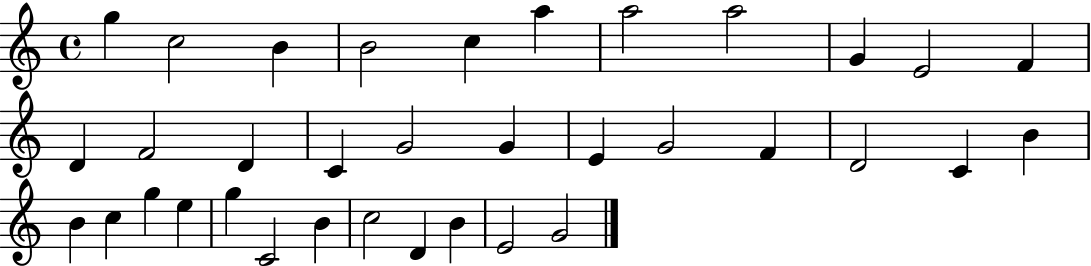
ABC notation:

X:1
T:
M:C
L:1/8
K:C
g2 c4 B2 | B4 c2 a2 | a4 a4 | G2 E4 F2 |
D2 F4 D2 | C2 G4 G2 | E2 G4 F2 | D4 C2 B2 |
B2 c2 g2 e2 | g2 C4 B2 | c4 D2 B2 | E4 G4 |]